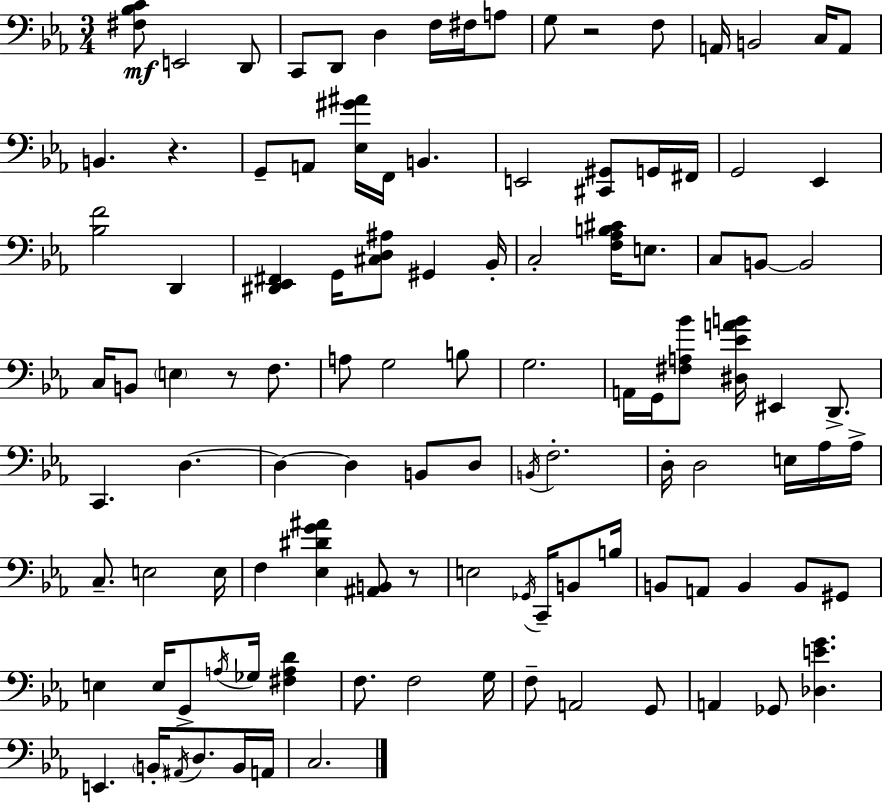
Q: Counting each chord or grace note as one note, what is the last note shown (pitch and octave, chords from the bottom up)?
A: C3